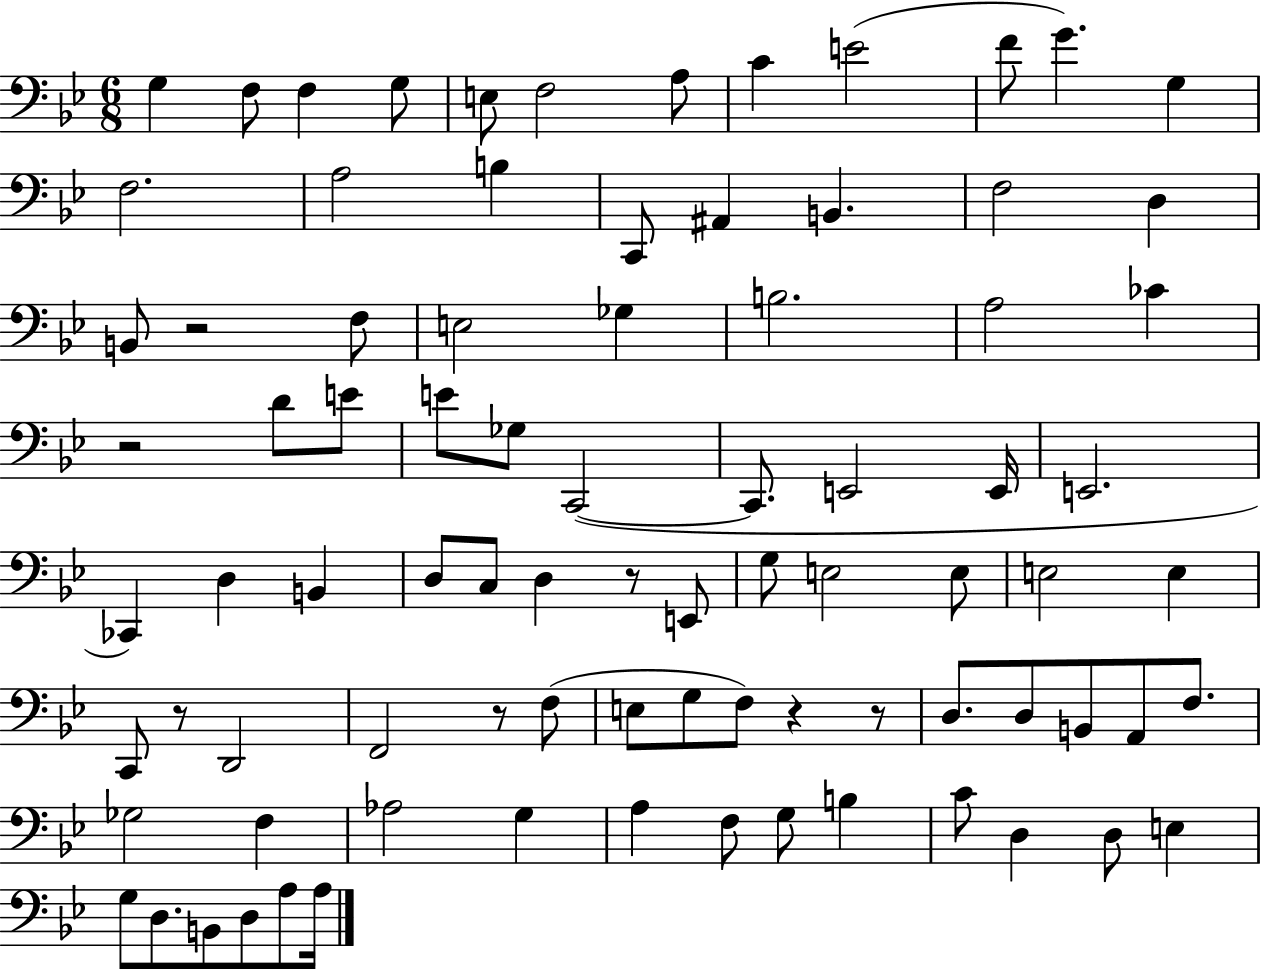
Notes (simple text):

G3/q F3/e F3/q G3/e E3/e F3/h A3/e C4/q E4/h F4/e G4/q. G3/q F3/h. A3/h B3/q C2/e A#2/q B2/q. F3/h D3/q B2/e R/h F3/e E3/h Gb3/q B3/h. A3/h Cb4/q R/h D4/e E4/e E4/e Gb3/e C2/h C2/e. E2/h E2/s E2/h. Cb2/q D3/q B2/q D3/e C3/e D3/q R/e E2/e G3/e E3/h E3/e E3/h E3/q C2/e R/e D2/h F2/h R/e F3/e E3/e G3/e F3/e R/q R/e D3/e. D3/e B2/e A2/e F3/e. Gb3/h F3/q Ab3/h G3/q A3/q F3/e G3/e B3/q C4/e D3/q D3/e E3/q G3/e D3/e. B2/e D3/e A3/e A3/s